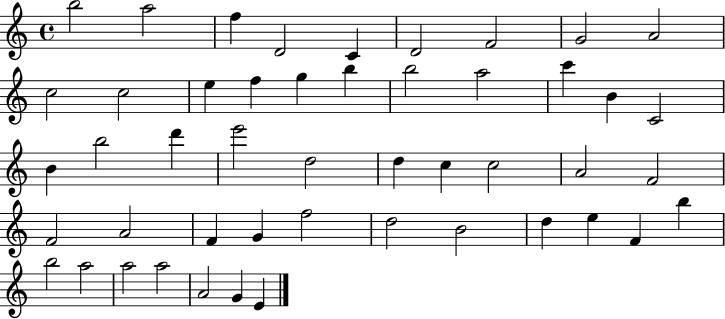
B5/h A5/h F5/q D4/h C4/q D4/h F4/h G4/h A4/h C5/h C5/h E5/q F5/q G5/q B5/q B5/h A5/h C6/q B4/q C4/h B4/q B5/h D6/q E6/h D5/h D5/q C5/q C5/h A4/h F4/h F4/h A4/h F4/q G4/q F5/h D5/h B4/h D5/q E5/q F4/q B5/q B5/h A5/h A5/h A5/h A4/h G4/q E4/q